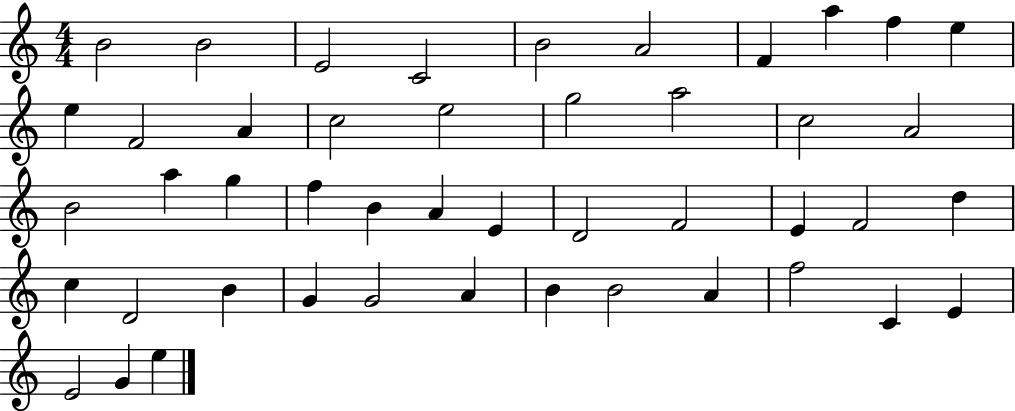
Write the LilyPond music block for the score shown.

{
  \clef treble
  \numericTimeSignature
  \time 4/4
  \key c \major
  b'2 b'2 | e'2 c'2 | b'2 a'2 | f'4 a''4 f''4 e''4 | \break e''4 f'2 a'4 | c''2 e''2 | g''2 a''2 | c''2 a'2 | \break b'2 a''4 g''4 | f''4 b'4 a'4 e'4 | d'2 f'2 | e'4 f'2 d''4 | \break c''4 d'2 b'4 | g'4 g'2 a'4 | b'4 b'2 a'4 | f''2 c'4 e'4 | \break e'2 g'4 e''4 | \bar "|."
}